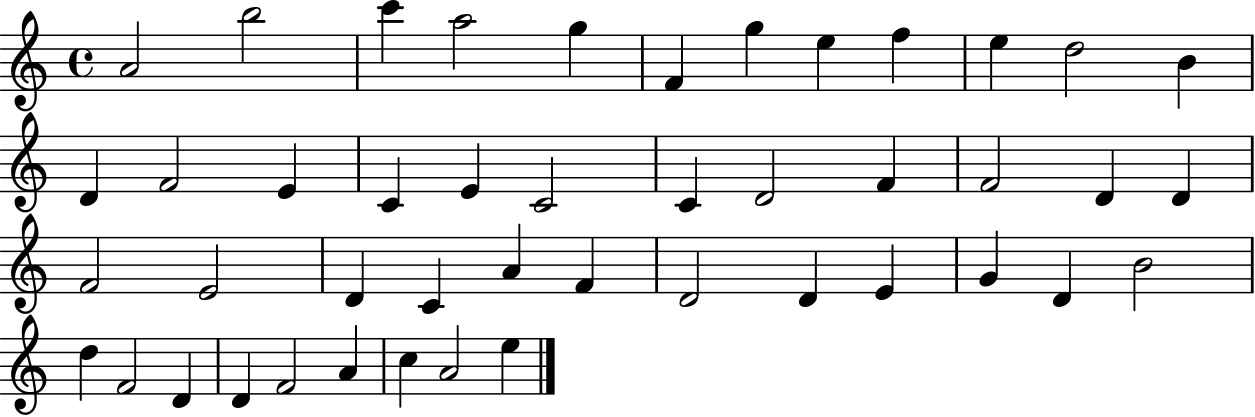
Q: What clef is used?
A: treble